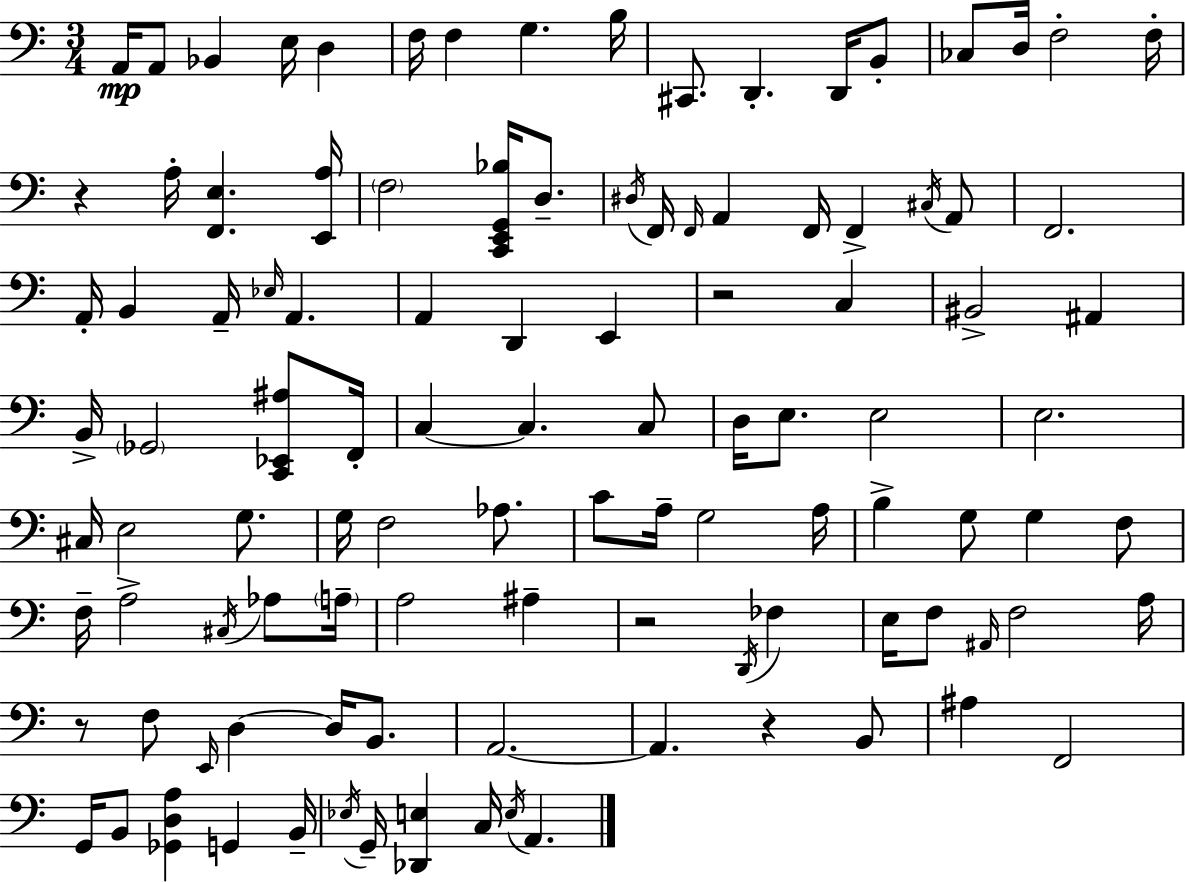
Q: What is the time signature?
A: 3/4